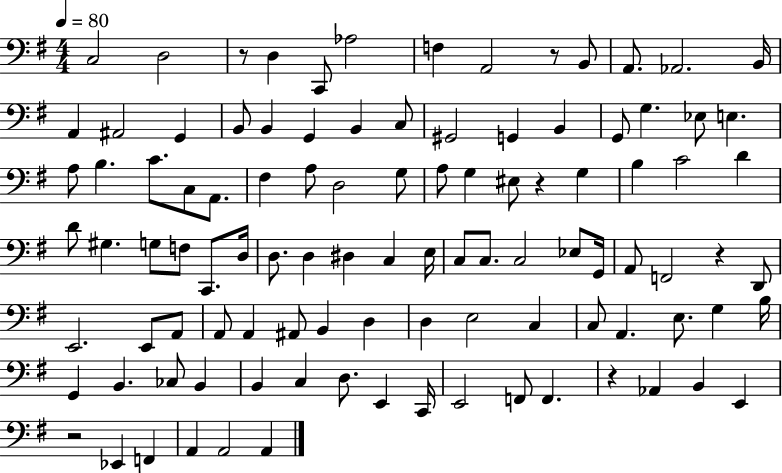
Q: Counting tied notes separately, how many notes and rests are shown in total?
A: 103